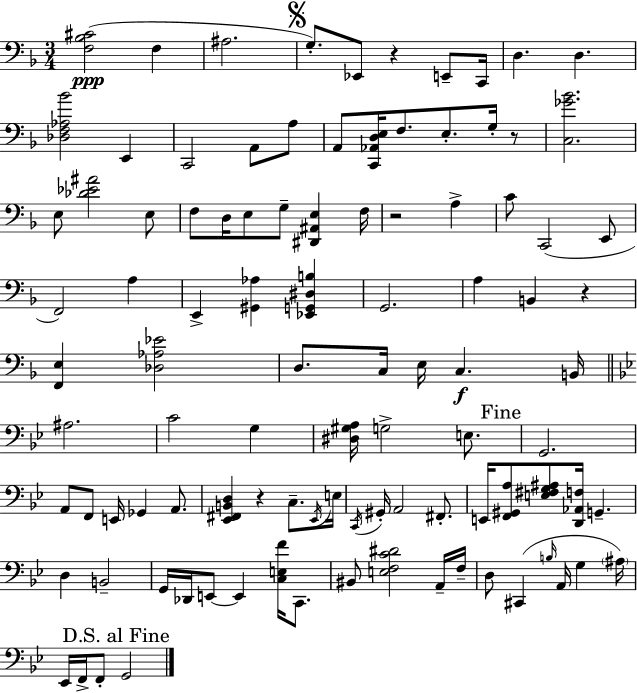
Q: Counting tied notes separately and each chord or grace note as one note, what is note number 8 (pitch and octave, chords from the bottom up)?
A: D3